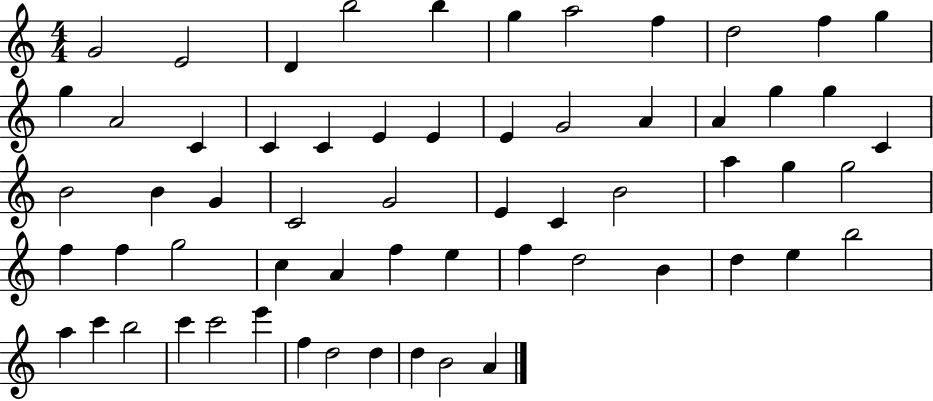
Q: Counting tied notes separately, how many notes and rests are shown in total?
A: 61